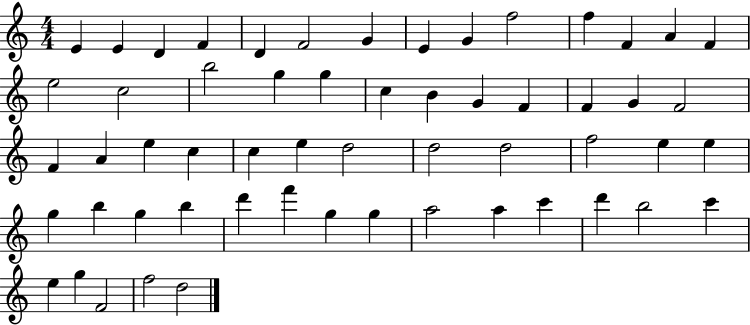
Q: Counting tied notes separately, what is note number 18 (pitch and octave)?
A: G5